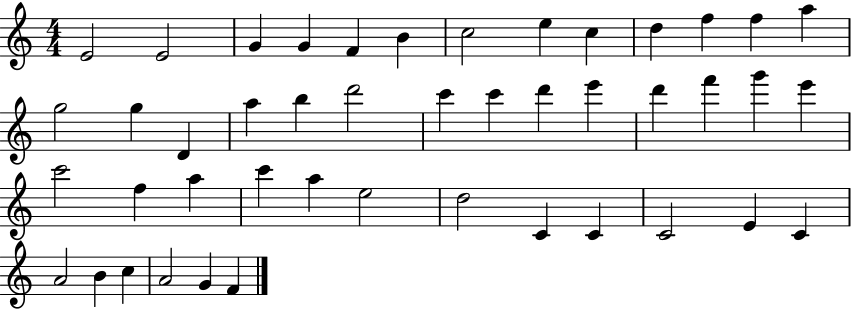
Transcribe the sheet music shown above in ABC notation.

X:1
T:
M:4/4
L:1/8
K:C
E4 E4 | G2 G2 F2 B2 | c4 e2 c2 | d2 f2 f2 a2 |
g4 g2 D2 | a2 b2 d'4 | c'2 c'2 d'2 e'2 | d'2 f'2 g'2 e'2 |
c'4 f2 a2 | c'2 a2 e4 | d4 C2 C2 | C4 E2 C2 |
A4 B2 c2 | A4 G2 F2 |]